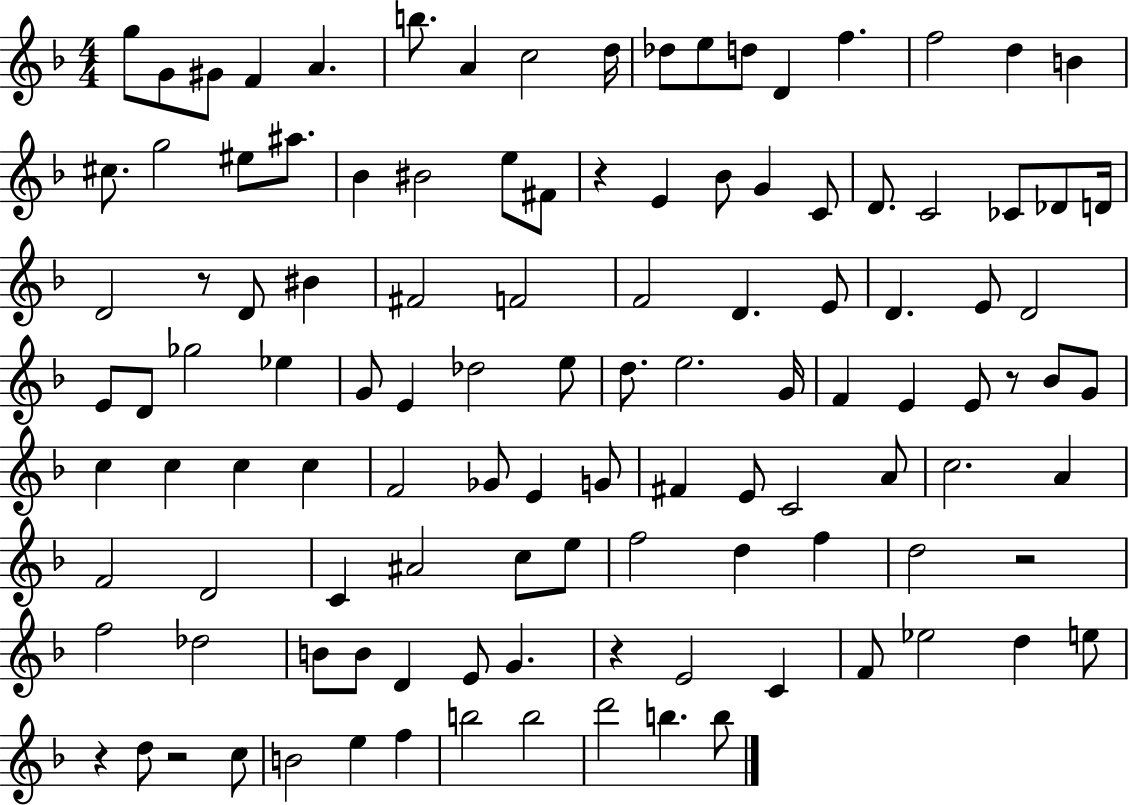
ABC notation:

X:1
T:
M:4/4
L:1/8
K:F
g G ^G F2 A3 | =b3/2 A2 c4 d/2 | _d e =d =D2 f3 | f4 d2 =B2 |
^c3/2 g4 ^e ^a3/2 | B2 ^B4 e ^F | z2 E2 B G2 C | D3/2 C4 _C _D =D/2 |
D4 z D ^B2 | ^F4 =F4 | F4 D3 E | D3 E D4 |
E D _g4 _e2 | G E2 _d4 e | d3/2 e6 G/2 | F2 E2 E z B G |
c2 c2 c2 c2 | F4 _G E2 =G | ^F2 E C4 A | c6 A2 |
F4 D4 | C2 ^A4 c e | f4 d2 f2 | d4 z4 |
f4 _d4 | =B =B D2 E G3 | z2 E4 C2 | F _e4 d2 =e |
z2 d z4 c | =B4 e2 f2 | =b4 =b4 | d'4 =b3 =b |]